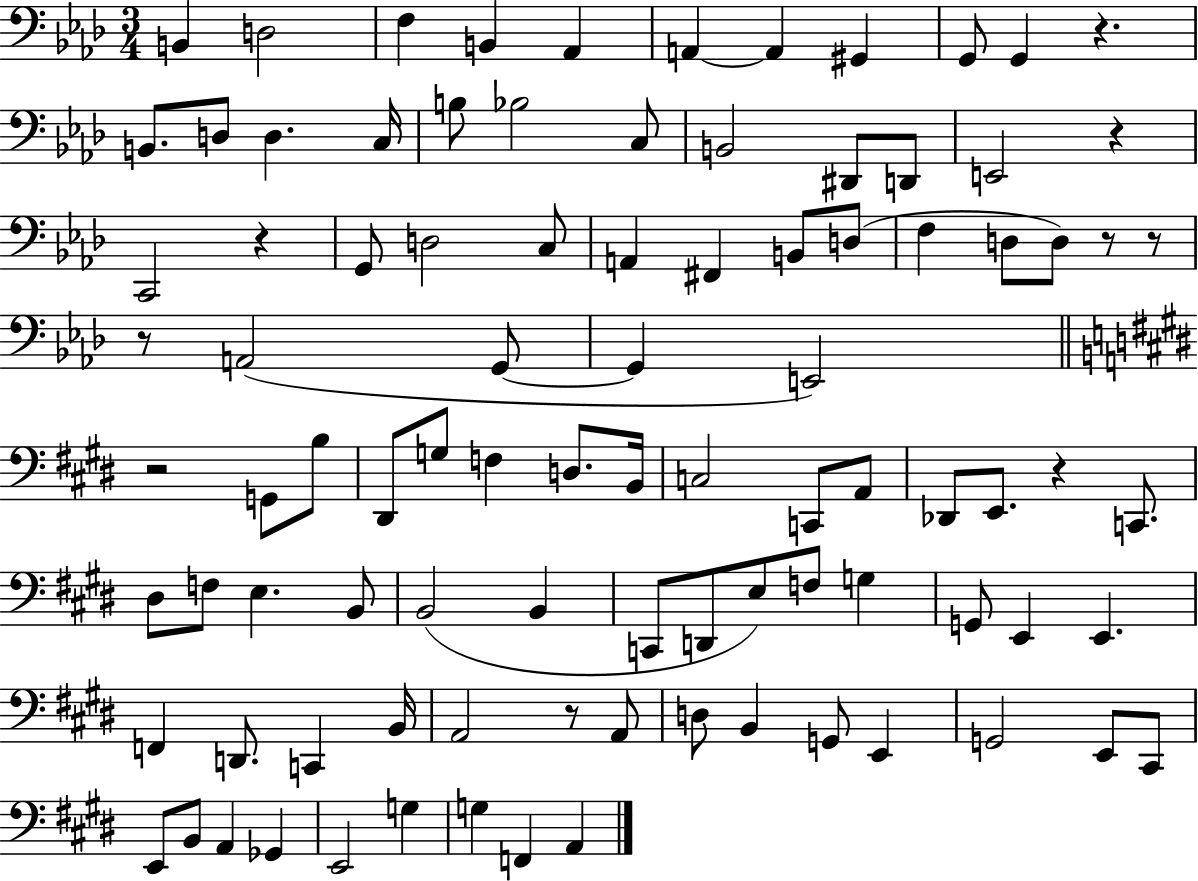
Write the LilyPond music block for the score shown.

{
  \clef bass
  \numericTimeSignature
  \time 3/4
  \key aes \major
  b,4 d2 | f4 b,4 aes,4 | a,4~ a,4 gis,4 | g,8 g,4 r4. | \break b,8. d8 d4. c16 | b8 bes2 c8 | b,2 dis,8 d,8 | e,2 r4 | \break c,2 r4 | g,8 d2 c8 | a,4 fis,4 b,8 d8( | f4 d8 d8) r8 r8 | \break r8 a,2( g,8~ | g,4 e,2) | \bar "||" \break \key e \major r2 g,8 b8 | dis,8 g8 f4 d8. b,16 | c2 c,8 a,8 | des,8 e,8. r4 c,8. | \break dis8 f8 e4. b,8 | b,2( b,4 | c,8 d,8 e8) f8 g4 | g,8 e,4 e,4. | \break f,4 d,8. c,4 b,16 | a,2 r8 a,8 | d8 b,4 g,8 e,4 | g,2 e,8 cis,8 | \break e,8 b,8 a,4 ges,4 | e,2 g4 | g4 f,4 a,4 | \bar "|."
}